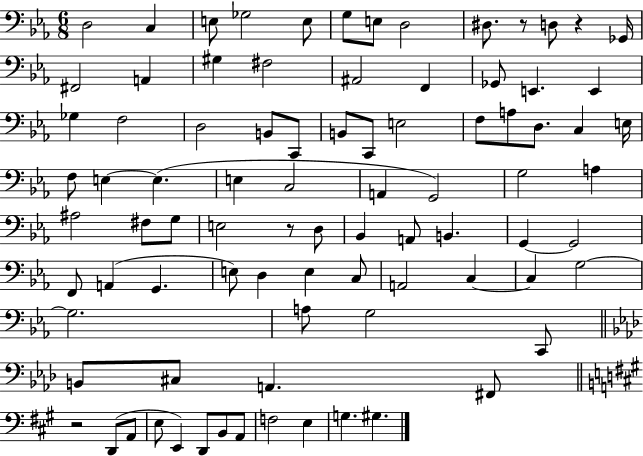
D3/h C3/q E3/e Gb3/h E3/e G3/e E3/e D3/h D#3/e. R/e D3/e R/q Gb2/s F#2/h A2/q G#3/q F#3/h A#2/h F2/q Gb2/e E2/q. E2/q Gb3/q F3/h D3/h B2/e C2/e B2/e C2/e E3/h F3/e A3/e D3/e. C3/q E3/s F3/e E3/q E3/q. E3/q C3/h A2/q G2/h G3/h A3/q A#3/h F#3/e G3/e E3/h R/e D3/e Bb2/q A2/e B2/q. G2/q G2/h F2/e A2/q G2/q. E3/e D3/q E3/q C3/e A2/h C3/q C3/q G3/h G3/h. A3/e G3/h C2/e B2/e C#3/e A2/q. F#2/e R/h D2/e A2/e E3/e E2/q D2/e B2/e A2/e F3/h E3/q G3/q. G#3/q.